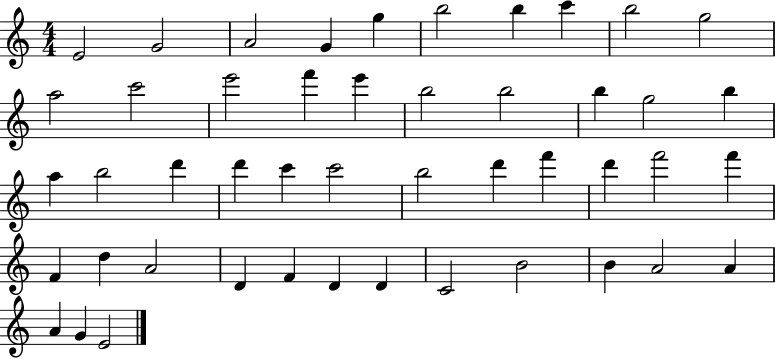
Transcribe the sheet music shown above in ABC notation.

X:1
T:
M:4/4
L:1/8
K:C
E4 G4 | A4 G2 g2 | b4 b2 c'2 | b4 g4 |
a4 c'4 | e'4 f'2 e'2 | b4 b4 | b2 g4 b2 |
a2 b4 d'2 | d'2 c'2 c'4 | b4 d'2 f'2 | d'2 f'4 f'2 |
F2 d2 A4 | D2 F2 D2 D2 | C4 B4 | B2 A4 A2 |
A2 G2 E4 |]